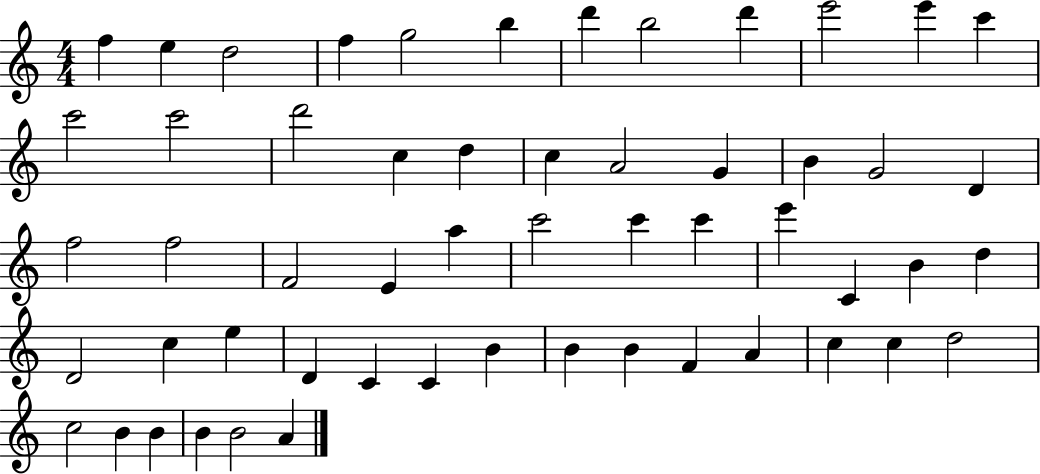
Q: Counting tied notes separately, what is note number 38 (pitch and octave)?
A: E5